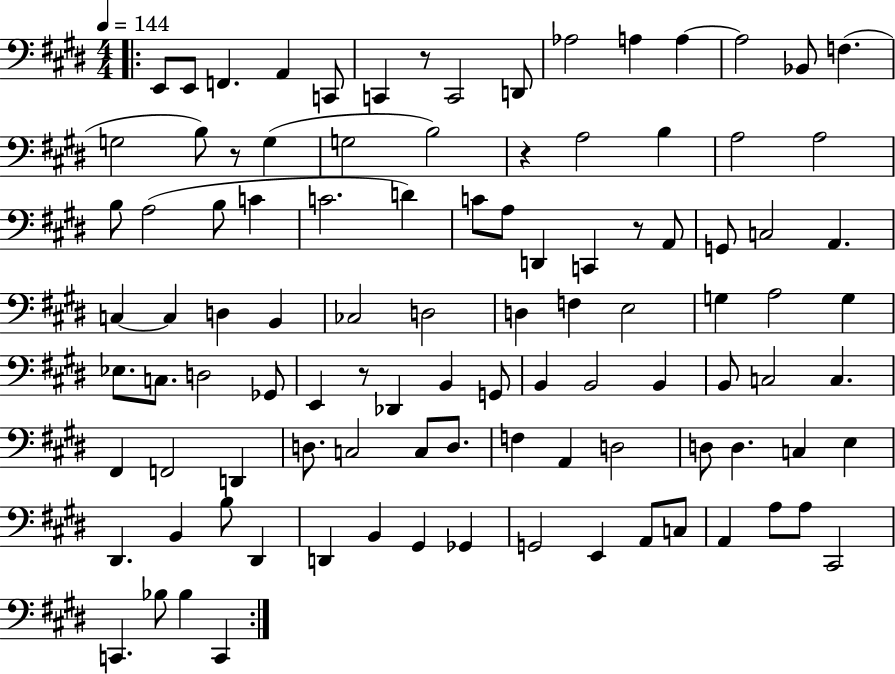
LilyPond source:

{
  \clef bass
  \numericTimeSignature
  \time 4/4
  \key e \major
  \tempo 4 = 144
  \repeat volta 2 { \bar ".|:" e,8 e,8 f,4. a,4 c,8 | c,4 r8 c,2 d,8 | aes2 a4 a4~ | a2 bes,8 f4.( | \break g2 b8) r8 g4( | g2 b2) | r4 a2 b4 | a2 a2 | \break b8 a2( b8 c'4 | c'2. d'4) | c'8 a8 d,4 c,4 r8 a,8 | g,8 c2 a,4. | \break c4~ c4 d4 b,4 | ces2 d2 | d4 f4 e2 | g4 a2 g4 | \break ees8. c8. d2 ges,8 | e,4 r8 des,4 b,4 g,8 | b,4 b,2 b,4 | b,8 c2 c4. | \break fis,4 f,2 d,4 | d8. c2 c8 d8. | f4 a,4 d2 | d8 d4. c4 e4 | \break dis,4. b,4 b8 dis,4 | d,4 b,4 gis,4 ges,4 | g,2 e,4 a,8 c8 | a,4 a8 a8 cis,2 | \break c,4. bes8 bes4 c,4 | }
}